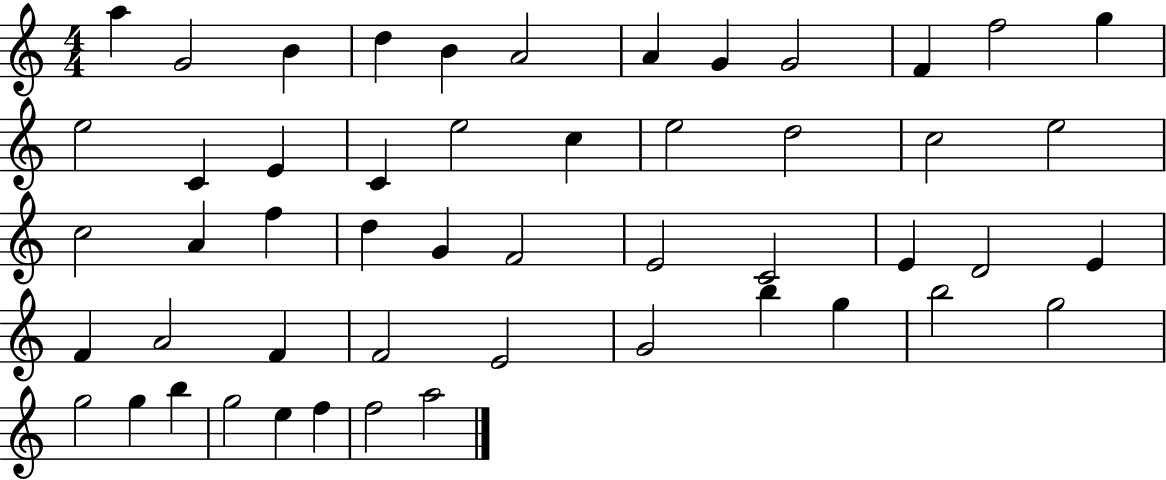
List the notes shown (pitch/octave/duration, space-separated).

A5/q G4/h B4/q D5/q B4/q A4/h A4/q G4/q G4/h F4/q F5/h G5/q E5/h C4/q E4/q C4/q E5/h C5/q E5/h D5/h C5/h E5/h C5/h A4/q F5/q D5/q G4/q F4/h E4/h C4/h E4/q D4/h E4/q F4/q A4/h F4/q F4/h E4/h G4/h B5/q G5/q B5/h G5/h G5/h G5/q B5/q G5/h E5/q F5/q F5/h A5/h